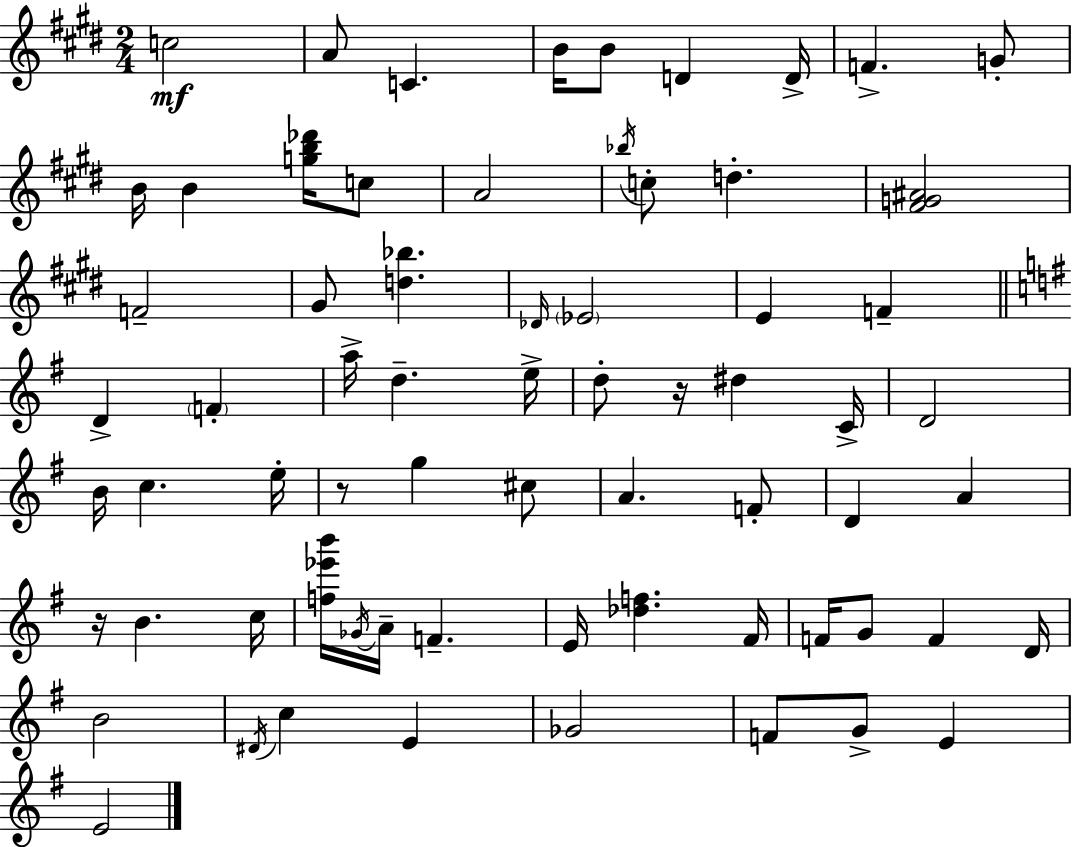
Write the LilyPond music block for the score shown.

{
  \clef treble
  \numericTimeSignature
  \time 2/4
  \key e \major
  c''2\mf | a'8 c'4. | b'16 b'8 d'4 d'16-> | f'4.-> g'8-. | \break b'16 b'4 <g'' b'' des'''>16 c''8 | a'2 | \acciaccatura { bes''16 } c''8-. d''4.-. | <fis' g' ais'>2 | \break f'2-- | gis'8 <d'' bes''>4. | \grace { des'16 } \parenthesize ees'2 | e'4 f'4-- | \break \bar "||" \break \key g \major d'4-> \parenthesize f'4-. | a''16-> d''4.-- e''16-> | d''8-. r16 dis''4 c'16-> | d'2 | \break b'16 c''4. e''16-. | r8 g''4 cis''8 | a'4. f'8-. | d'4 a'4 | \break r16 b'4. c''16 | <f'' ees''' b'''>16 \acciaccatura { ges'16 } a'16-- f'4.-- | e'16 <des'' f''>4. fis'16 | f'16 g'8 f'4 d'16 | \break b'2 | \acciaccatura { dis'16 } c''4 e'4 | ges'2 | f'8 g'8-> e'4 | \break e'2 | \bar "|."
}